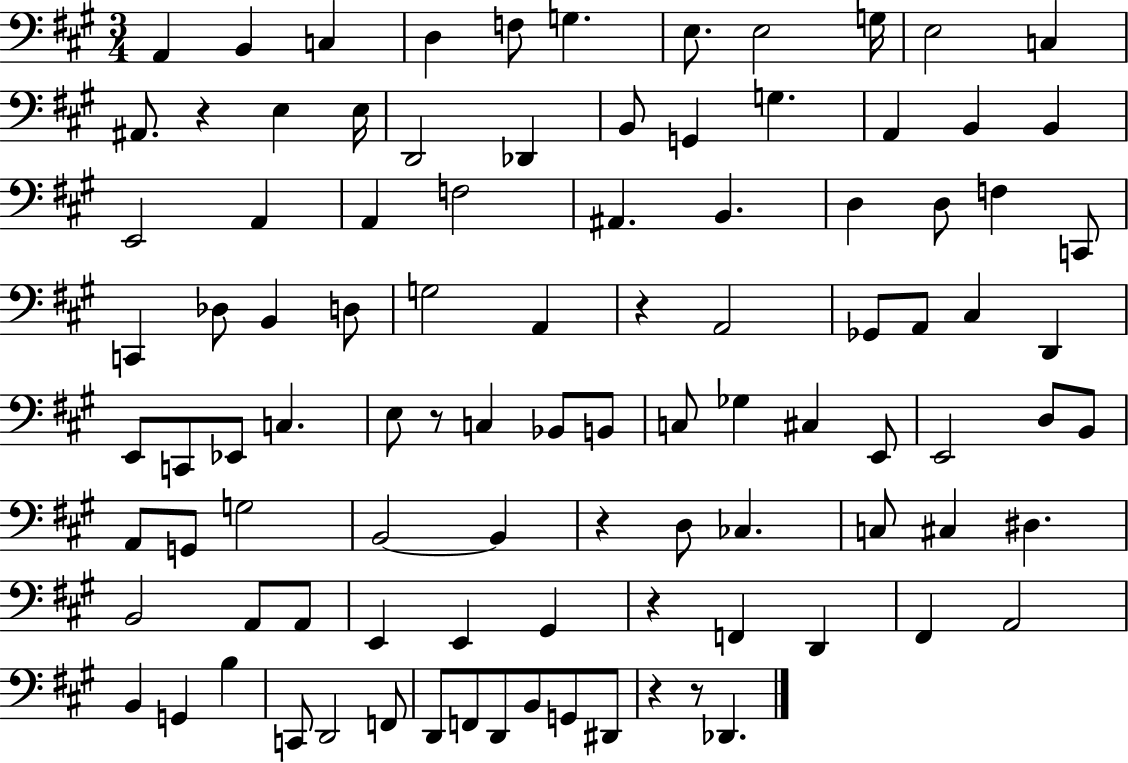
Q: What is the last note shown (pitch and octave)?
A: Db2